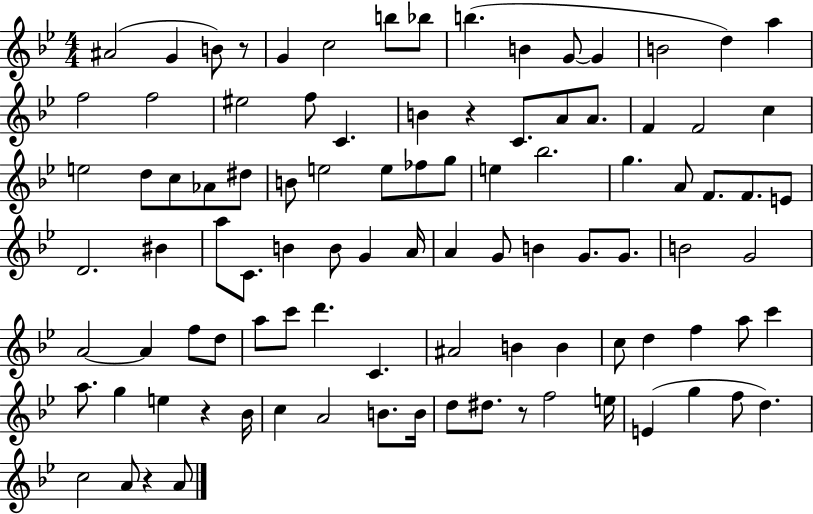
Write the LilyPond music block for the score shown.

{
  \clef treble
  \numericTimeSignature
  \time 4/4
  \key bes \major
  ais'2( g'4 b'8) r8 | g'4 c''2 b''8 bes''8 | b''4.( b'4 g'8~ g'4 | b'2 d''4) a''4 | \break f''2 f''2 | eis''2 f''8 c'4. | b'4 r4 c'8. a'8 a'8. | f'4 f'2 c''4 | \break e''2 d''8 c''8 aes'8 dis''8 | b'8 e''2 e''8 fes''8 g''8 | e''4 bes''2. | g''4. a'8 f'8. f'8. e'8 | \break d'2. bis'4 | a''8 c'8. b'4 b'8 g'4 a'16 | a'4 g'8 b'4 g'8. g'8. | b'2 g'2 | \break a'2~ a'4 f''8 d''8 | a''8 c'''8 d'''4. c'4. | ais'2 b'4 b'4 | c''8 d''4 f''4 a''8 c'''4 | \break a''8. g''4 e''4 r4 bes'16 | c''4 a'2 b'8. b'16 | d''8 dis''8. r8 f''2 e''16 | e'4( g''4 f''8 d''4.) | \break c''2 a'8 r4 a'8 | \bar "|."
}